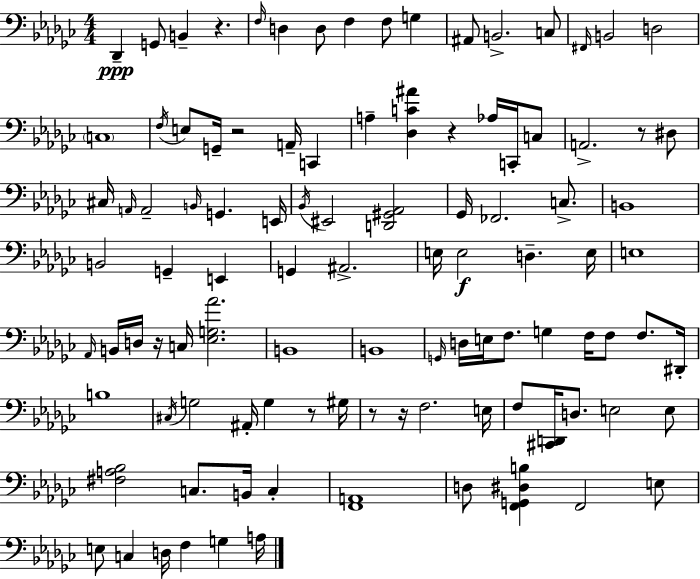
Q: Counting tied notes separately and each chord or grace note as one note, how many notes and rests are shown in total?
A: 103